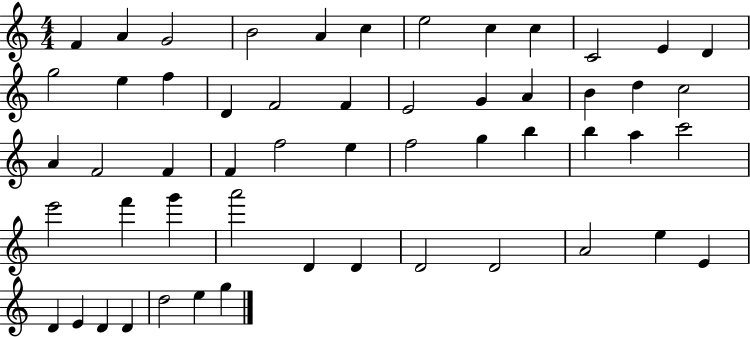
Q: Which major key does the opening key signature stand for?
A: C major